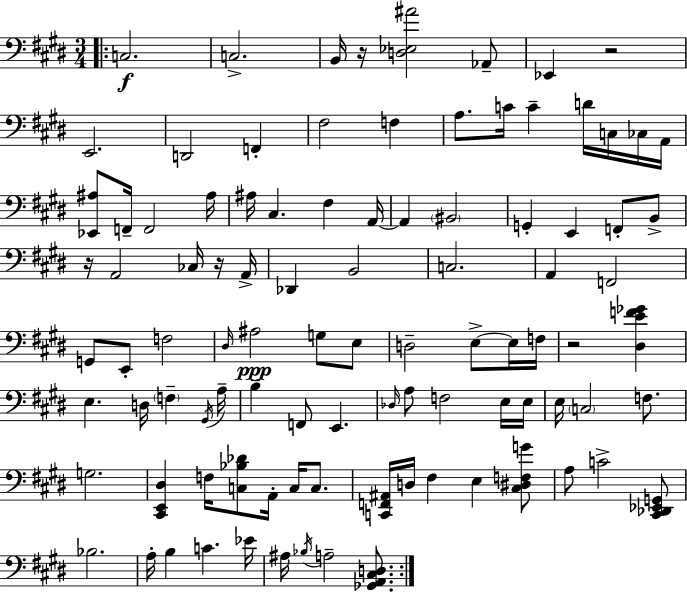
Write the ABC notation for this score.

X:1
T:
M:3/4
L:1/8
K:E clef=bass
|: !f!=C,6 | !accent!=C,6 | B,,/2 z/2 [=D,_E,^A]4 !tenuto!_A,, | _E,,2 z4 |
E,,6 | =D,,4 .=F,,2 | F,4 =F,2 | A,3/2 =C/2 !tenuto!=C2 =D/2 =C,/2 _C,/2 A,,/2 |
[_E,,^A,] !tenuto!=F,,/2 =F,,4 ^A,/2 | ^A,/2 C,3 F,2 =A,,/2- | A,,2 ^B,,4 | .=G,,2 E,,2 .=F,, !accent!B,, |
z/2 A,,4 _C,/2 z/2 !accent!A,,/2 | _D,,2 B,,4 | =C,6 | A,,2 =F,,4 |
=G,, .E,, =F,4 | {D,/2} !ppp!^A,4 =G, E, | !tenuto!=D,4 !accent!E,- E,/2 =F,/2 | z4 [D,E=F_G]2 |
E,3 =D,/2 !tenuto!=F,2 {/G,,/2} !tenuto!A,/2 | !tenuto!B,2 =F,, E,,3 | {_D,/2} A, =F,4 E,/2 E,/2 | E,/2 =C,4 =F,3/2 |
=G,6 | [C,,E,,D,]2 =F,/2 [=C,_B,_D] .A,,/2 =C,/2 =C,3/2 | [=C,,=F,,^A,,]/2 =D,/2 ^F,2 E,2 [^C,^D,=F,=G] | A, !accent!=C4 [^C,,_D,,_E,,=G,,] |
_B,6 | .A,/2 B,2 =C3 _E/2 | ^A,/2 {/_B,/2} !tenuto!=A,4 [_G,,=A,,C,=D,]3/2 :|